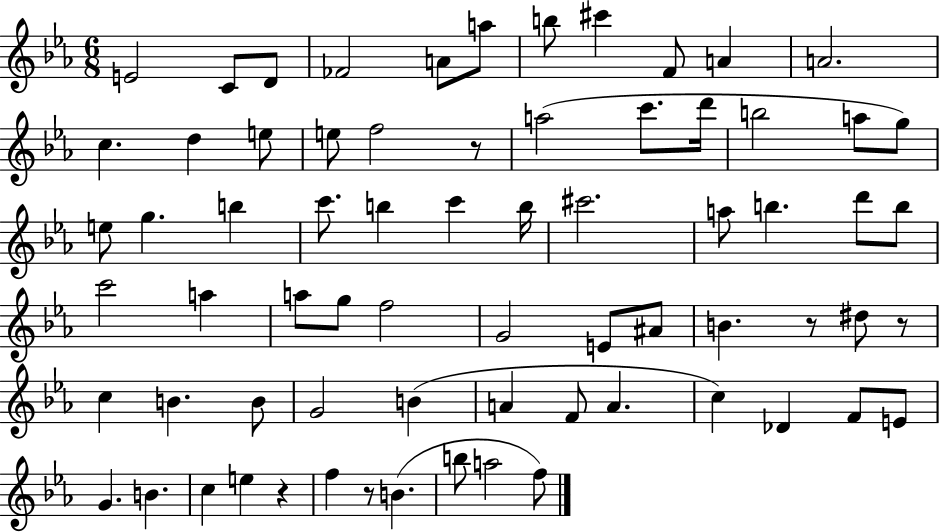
E4/h C4/e D4/e Fb4/h A4/e A5/e B5/e C#6/q F4/e A4/q A4/h. C5/q. D5/q E5/e E5/e F5/h R/e A5/h C6/e. D6/s B5/h A5/e G5/e E5/e G5/q. B5/q C6/e. B5/q C6/q B5/s C#6/h. A5/e B5/q. D6/e B5/e C6/h A5/q A5/e G5/e F5/h G4/h E4/e A#4/e B4/q. R/e D#5/e R/e C5/q B4/q. B4/e G4/h B4/q A4/q F4/e A4/q. C5/q Db4/q F4/e E4/e G4/q. B4/q. C5/q E5/q R/q F5/q R/e B4/q. B5/e A5/h F5/e